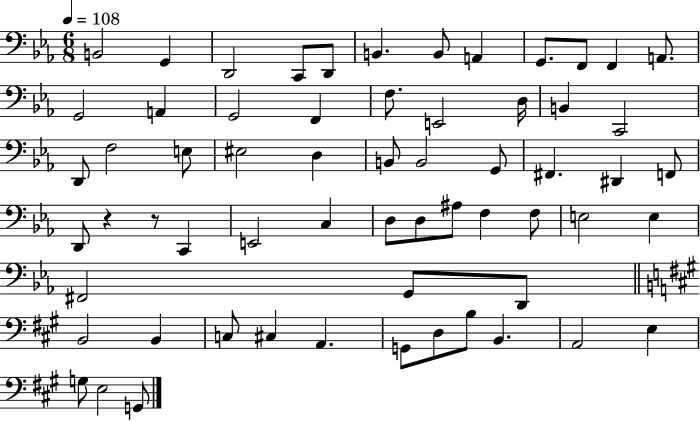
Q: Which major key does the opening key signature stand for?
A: Eb major